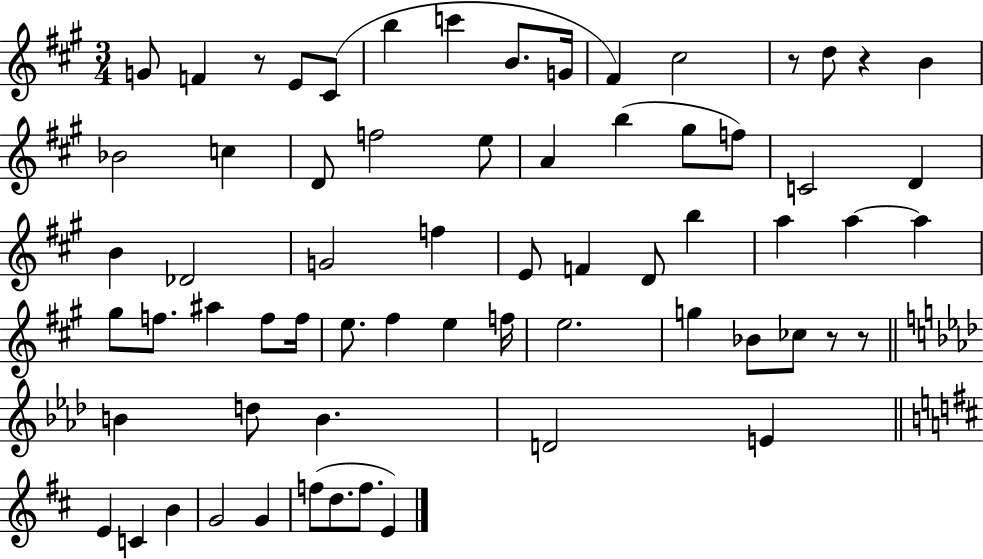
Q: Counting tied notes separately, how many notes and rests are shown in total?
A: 66